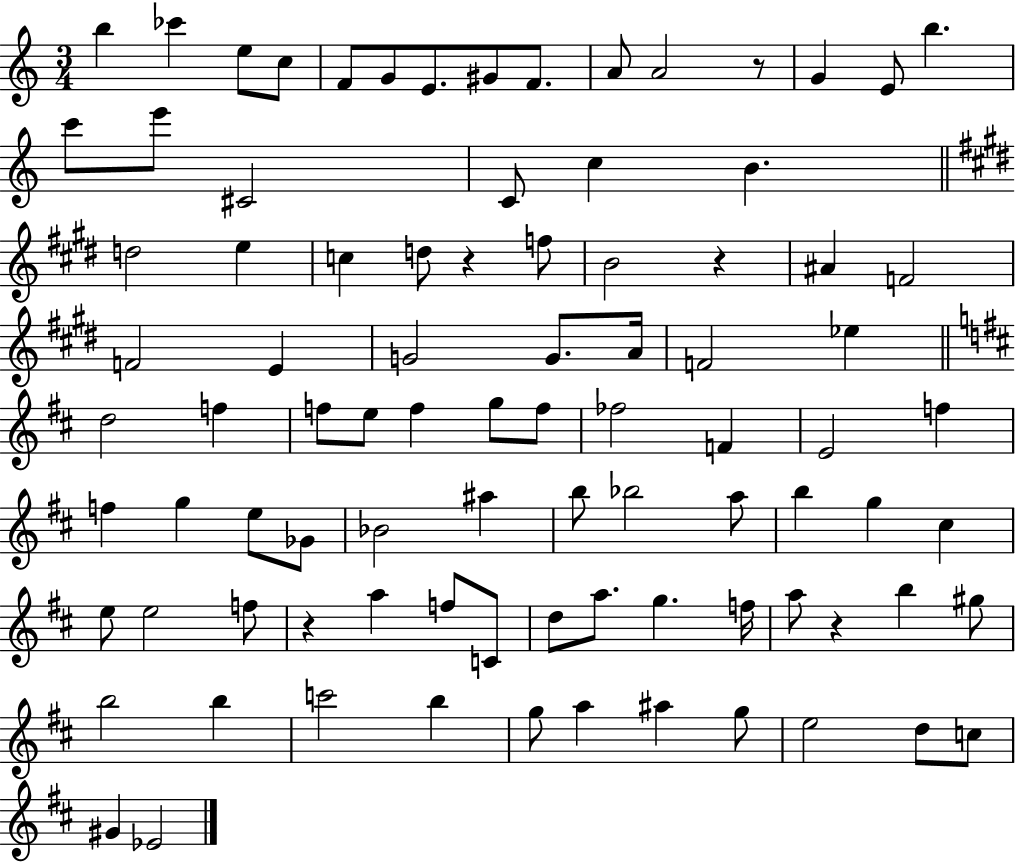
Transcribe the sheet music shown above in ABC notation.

X:1
T:
M:3/4
L:1/8
K:C
b2 _c'2 e =c | F G E3/2 ^G F3/2 | A A4 z | G2 E b3 |
c' e' ^C4 | C c2 B3 ||
K:E
=d4 e2 | =c2 =d z2 =f | B4 z2 | ^A2 =F4 |
=F4 E2 | =G4 =G3/2 A/2 | =F4 _e2 ||
K:Bm
d4 =f2 | =f e =f2 g =f | _f4 =F2 | E4 =f2 |
=f2 g2 e _G | _B4 ^a2 | b _b4 a | b2 g2 c2 |
e e4 =f | z2 a2 =f =C | d a3/2 g3 =f/2 | a z2 b2 ^g |
b4 b2 | =c'4 b2 | g a2 ^a2 g | e4 d =c |
^G2 _E4 |]